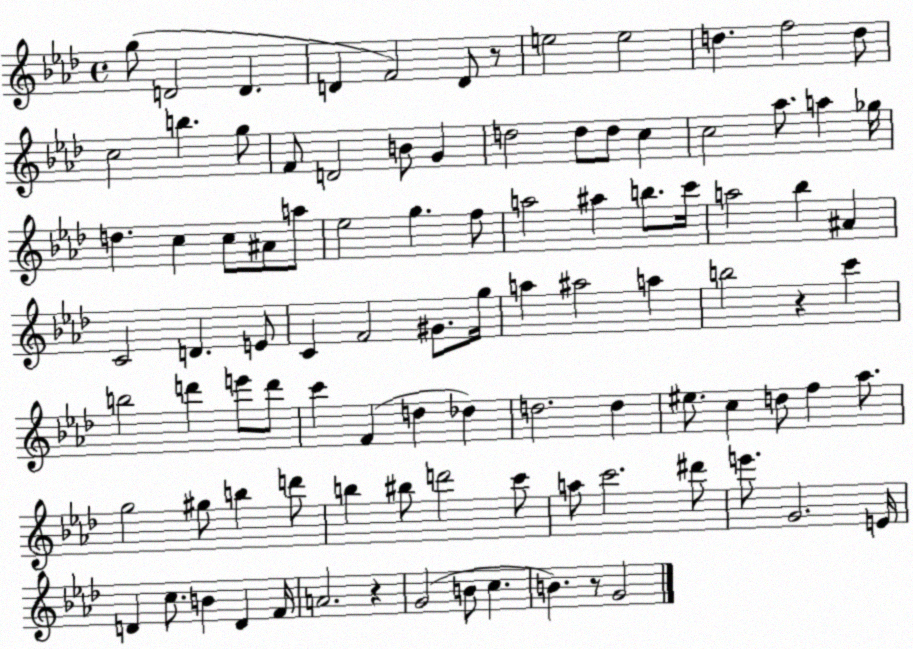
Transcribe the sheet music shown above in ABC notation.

X:1
T:
M:C
L:1/8
K:Ab
(g =D4 =D3 | =D2 F4) =D z | =e4 =e4 | =d3 f4 =d |
c4 =b3 g | F =D4 =B G2 | =d4 =d =d c2 | c4 a3/2 =a2 _g/2 |
=d3 c2 c ^A =a | e4 g3 f | =a4 ^a2 =b3/2 c'/2 | =a4 b2 ^A2 |
C4 =D3 =E | C2 F4 ^G3/2 =g/2 | =a2 ^a4 =a2 | =b4 z2 c'2 |
=b4 =d'2 =e' =d' | c'2 (F2 =d2 _d2) | =d6 =d2 | ^e3/2 c2 =d f2 a3/2 |
g4 ^g =b2 =d' | =b2 ^b =d'4 c' | =a c'6 ^d' | =e'3/2 G6 =E/2 |
=D2 c3/2 =B2 =D2 F/2 | =A6 z2 | (G4 =B c3 | =B3) z G4 |]